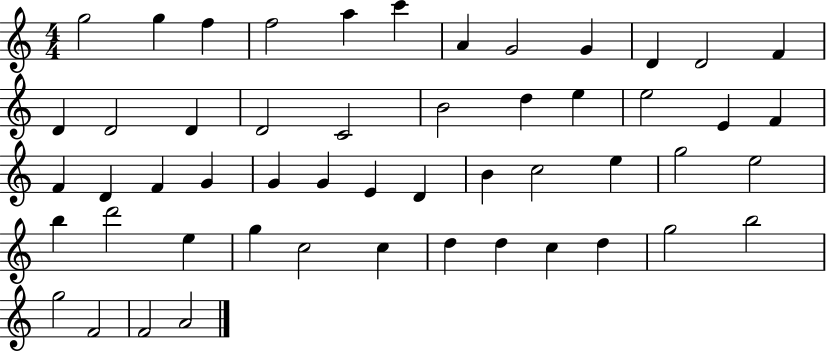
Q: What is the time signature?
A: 4/4